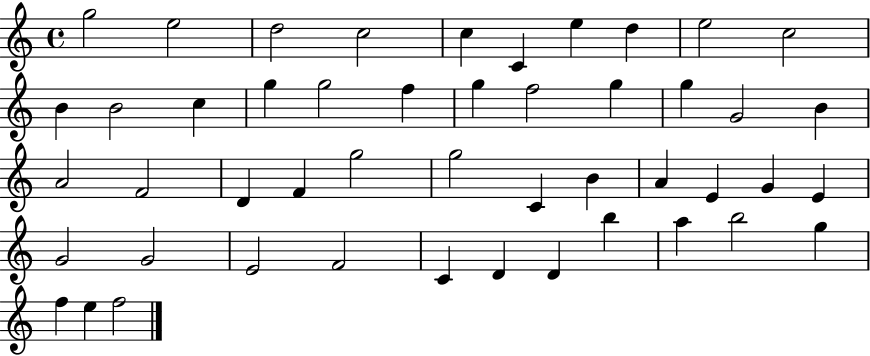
G5/h E5/h D5/h C5/h C5/q C4/q E5/q D5/q E5/h C5/h B4/q B4/h C5/q G5/q G5/h F5/q G5/q F5/h G5/q G5/q G4/h B4/q A4/h F4/h D4/q F4/q G5/h G5/h C4/q B4/q A4/q E4/q G4/q E4/q G4/h G4/h E4/h F4/h C4/q D4/q D4/q B5/q A5/q B5/h G5/q F5/q E5/q F5/h